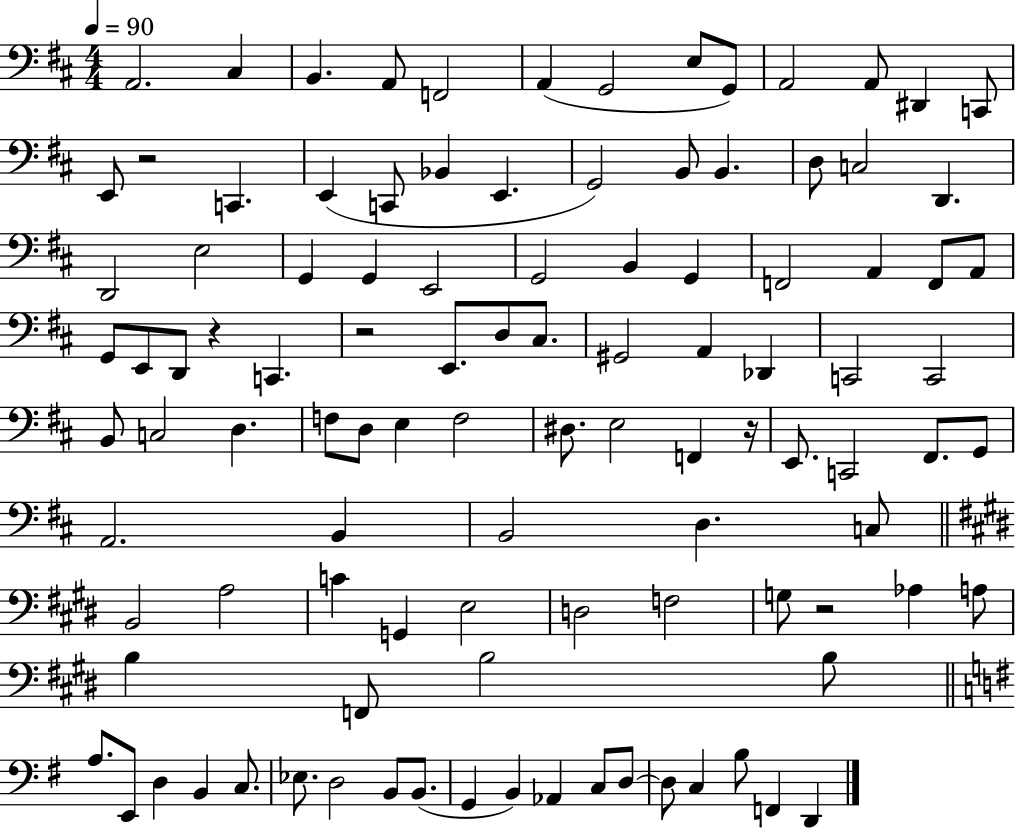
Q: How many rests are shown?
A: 5